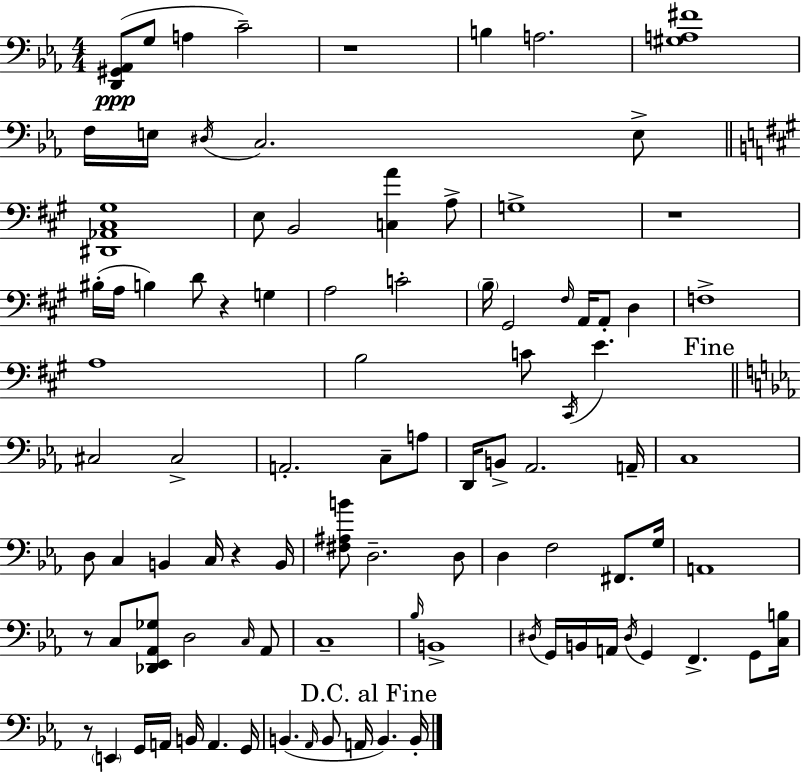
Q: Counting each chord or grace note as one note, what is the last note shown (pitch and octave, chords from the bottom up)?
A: B2